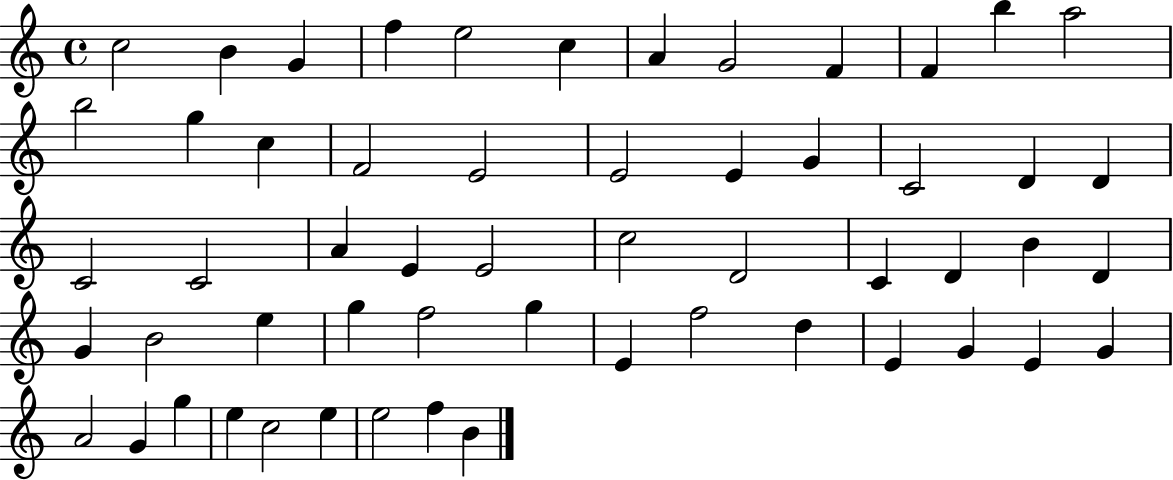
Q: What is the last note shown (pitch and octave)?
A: B4